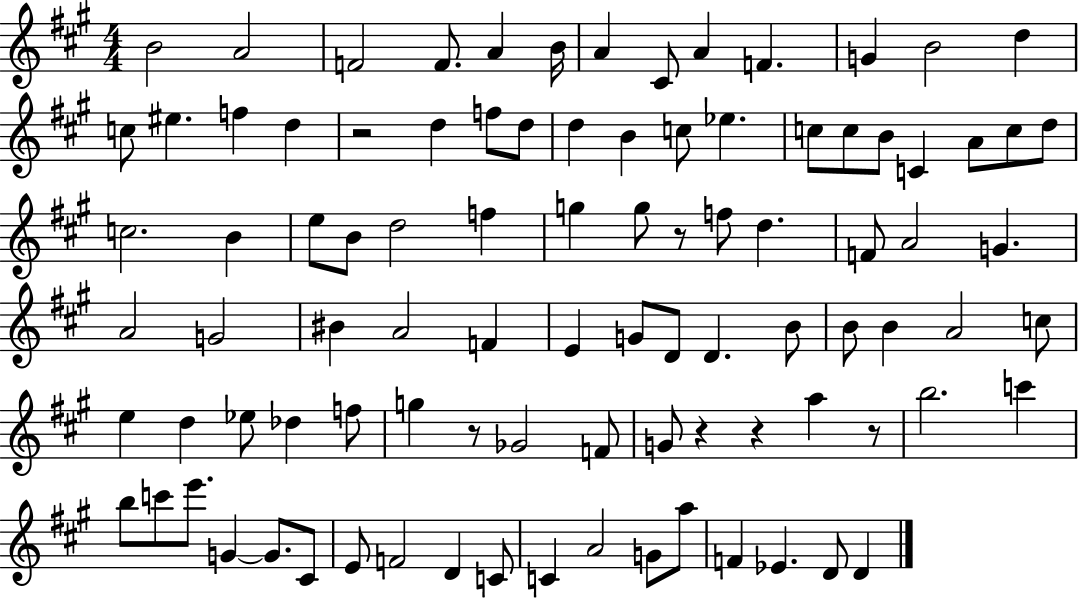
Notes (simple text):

B4/h A4/h F4/h F4/e. A4/q B4/s A4/q C#4/e A4/q F4/q. G4/q B4/h D5/q C5/e E#5/q. F5/q D5/q R/h D5/q F5/e D5/e D5/q B4/q C5/e Eb5/q. C5/e C5/e B4/e C4/q A4/e C5/e D5/e C5/h. B4/q E5/e B4/e D5/h F5/q G5/q G5/e R/e F5/e D5/q. F4/e A4/h G4/q. A4/h G4/h B#4/q A4/h F4/q E4/q G4/e D4/e D4/q. B4/e B4/e B4/q A4/h C5/e E5/q D5/q Eb5/e Db5/q F5/e G5/q R/e Gb4/h F4/e G4/e R/q R/q A5/q R/e B5/h. C6/q B5/e C6/e E6/e. G4/q G4/e. C#4/e E4/e F4/h D4/q C4/e C4/q A4/h G4/e A5/e F4/q Eb4/q. D4/e D4/q